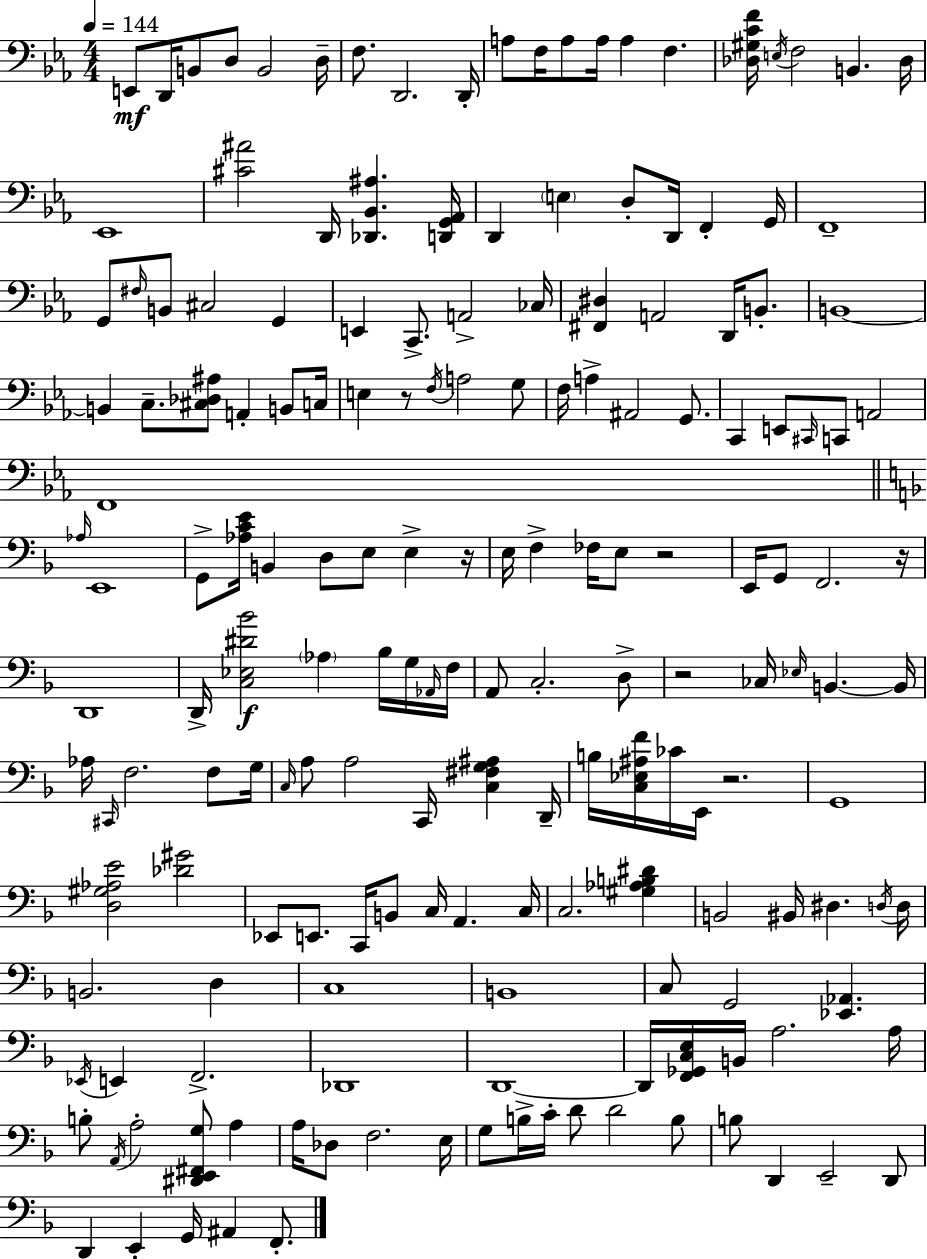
E2/e D2/s B2/e D3/e B2/h D3/s F3/e. D2/h. D2/s A3/e F3/s A3/e A3/s A3/q F3/q. [Db3,G#3,C4,F4]/s {E3/s} F3/h B2/q. Db3/s Eb2/w [C#4,A#4]/h D2/s [Db2,Bb2,A#3]/q. [D2,G2,Ab2]/s D2/q E3/q D3/e D2/s F2/q G2/s F2/w G2/e {F#3/s} B2/e C#3/h G2/q E2/q C2/e. A2/h Cb3/s [F#2,D#3]/q A2/h D2/s B2/e. B2/w B2/q C3/e. [C#3,Db3,A#3]/e A2/q B2/e C3/s E3/q R/e {F3/s} A3/h G3/e F3/s A3/q A#2/h G2/e. C2/q E2/e {C#2/s} C2/e A2/h F2/w {Ab3/s} E2/w G2/e [Ab3,C4,E4]/s B2/q D3/e E3/e E3/q R/s E3/s F3/q Fb3/s E3/e R/h E2/s G2/e F2/h. R/s D2/w D2/s [C3,Eb3,D#4,Bb4]/h Ab3/q Bb3/s G3/s {Ab2/s} F3/s A2/e C3/h. D3/e R/h Cb3/s {Eb3/s} B2/q. B2/s Ab3/s {C#2/s} F3/h. F3/e G3/s {C3/s} A3/e A3/h C2/s [C3,F#3,G3,A#3]/q D2/s B3/s [C3,Eb3,A#3,F4]/s Cb4/s E2/s R/h. G2/w [D3,G#3,Ab3,E4]/h [Db4,G#4]/h Eb2/e E2/e. C2/s B2/e C3/s A2/q. C3/s C3/h. [G#3,Ab3,B3,D#4]/q B2/h B#2/s D#3/q. {D3/s} D3/s B2/h. D3/q C3/w B2/w C3/e G2/h [Eb2,Ab2]/q. {Eb2/s} E2/q F2/h. Db2/w D2/w D2/s [F2,Gb2,C3,E3]/s B2/s A3/h. A3/s B3/e {A2/s} A3/h [D#2,E2,F#2,G3]/e A3/q A3/s Db3/e F3/h. E3/s G3/e B3/s C4/s D4/e D4/h B3/e B3/e D2/q E2/h D2/e D2/q E2/q G2/s A#2/q F2/e.